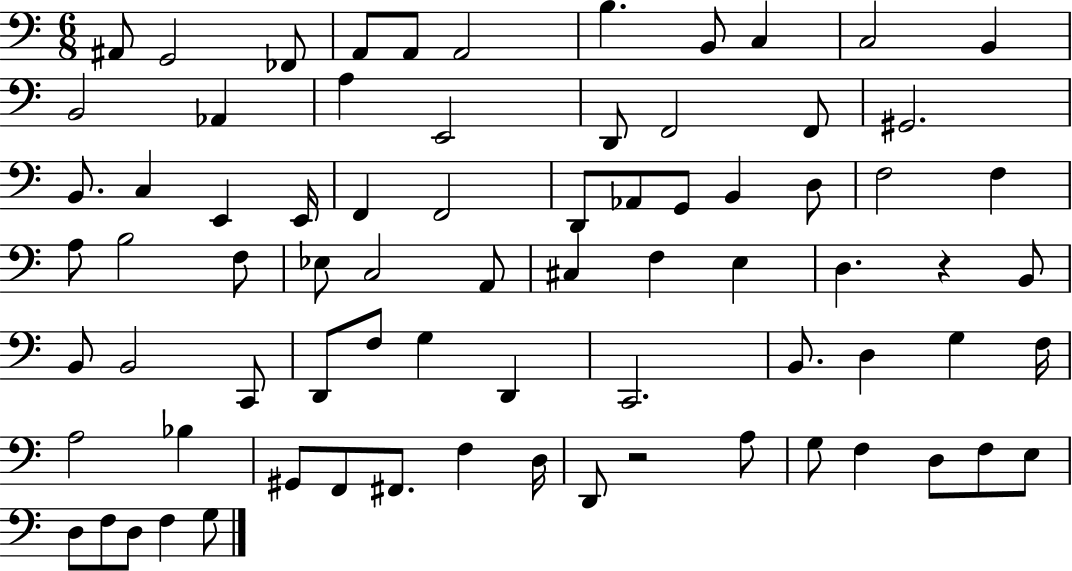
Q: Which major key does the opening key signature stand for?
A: C major